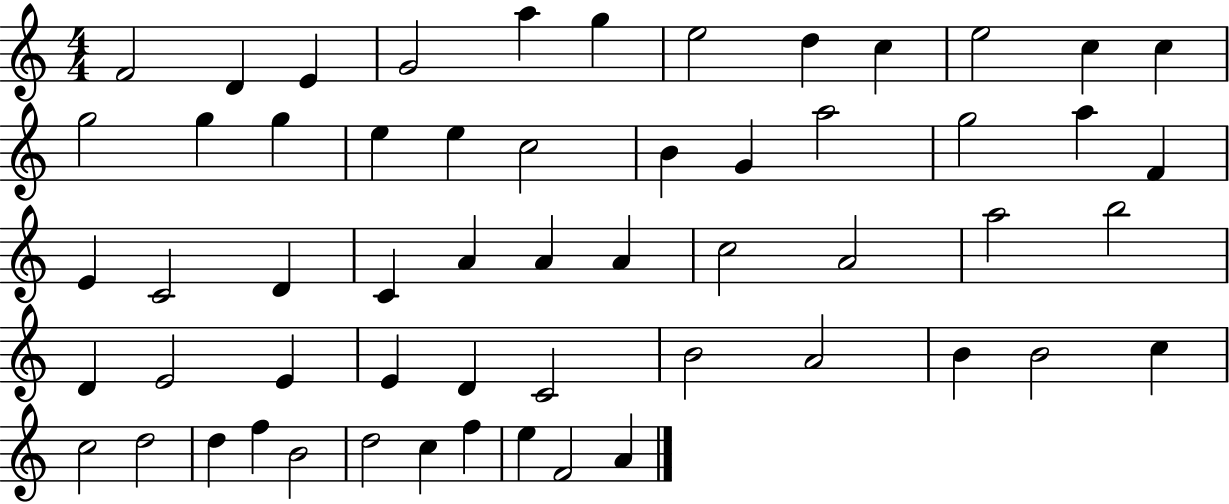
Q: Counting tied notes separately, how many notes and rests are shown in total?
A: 57